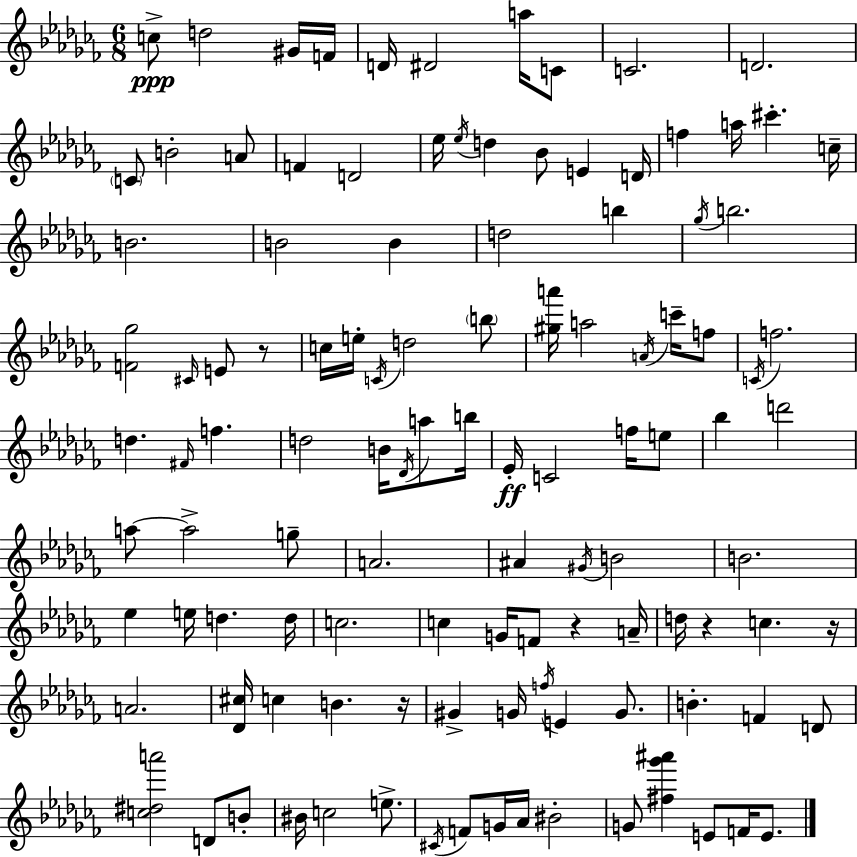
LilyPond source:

{
  \clef treble
  \numericTimeSignature
  \time 6/8
  \key aes \minor
  c''8->\ppp d''2 gis'16 f'16 | d'16 dis'2 a''16 c'8 | c'2. | d'2. | \break \parenthesize c'8 b'2-. a'8 | f'4 d'2 | ees''16 \acciaccatura { ees''16 } d''4 bes'8 e'4 d'16 | f''4 a''16 cis'''4.-. c''16-- | \break b'2. | b'2 b'4 | d''2 b''4 | \acciaccatura { ges''16 } b''2. | \break <f' ges''>2 \grace { cis'16 } e'8 r8 | c''16 e''16-. \acciaccatura { c'16 } d''2 \parenthesize b''8 | <gis'' a'''>16 a''2 \acciaccatura { a'16 } c'''16-- f''8 | \acciaccatura { c'16 } f''2. | \break d''4. \grace { fis'16 } f''4. | d''2 b'16 \acciaccatura { des'16 } a''8 b''16 | ees'16-.\ff c'2 f''16 e''8 | bes''4 d'''2 | \break a''8~ a''2-> g''8-- | a'2. | ais'4 \acciaccatura { gis'16 } b'2 | b'2. | \break ees''4 e''16 d''4. d''16 | c''2. | c''4 g'16 f'8 r4 a'16-- | d''16 r4 c''4. r16 | \break a'2. | <des' cis''>16 c''4 b'4. r16 | gis'4-> g'16 \acciaccatura { f''16 } e'4 g'8. | b'4.-. f'4 d'8 | \break <c'' dis'' a'''>2 d'8 b'8-. | bis'16 c''2 e''8.-> | \acciaccatura { cis'16 } f'8 g'16 aes'16 bis'2-. | g'8 <fis'' ges''' ais'''>4 e'8 f'16 e'8. | \break \bar "|."
}